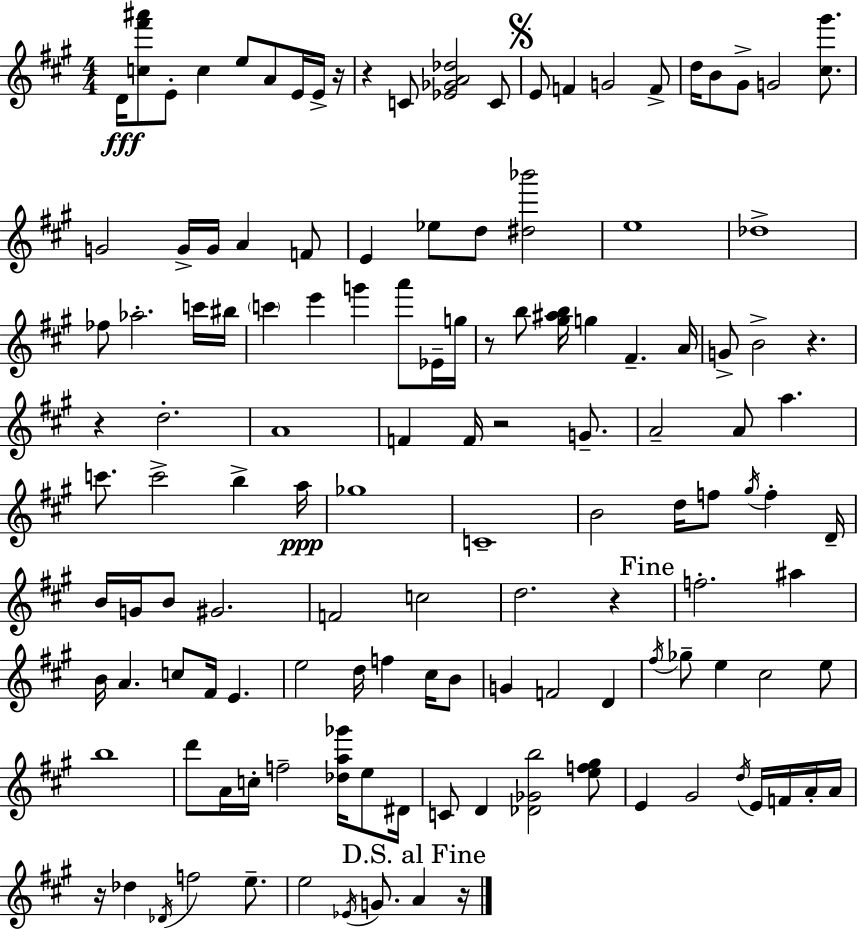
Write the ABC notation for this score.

X:1
T:
M:4/4
L:1/8
K:A
!fff!D/2 [=cf'^a'] .E =c2 e =A E/2 !accent!E/2 z/2 | z2 =C [_E_GA_d]4 =C !segno!| E =F2 =G4 !accent!=F | d/2 B !accent!G =G4 [c^g']3/2 |
=G4 !accent!=G/2 =G/2 A2 =F | E2 _e d [^d_b']4 | e8 | !accent!_d8 |
_f ._a6 =c'/2 ^b/2 | =c'2 e'2 =g'2 a' !tenuto!_E/2 =g/2 | z b [g^ab]/2 =g2 !tenuto!F3 =A/2 | !accent!=G !accent!B4 z3 |
z2 .d6 | A8 | =F2 =F/2 z4 !tenuto!=G3/2 | !tenuto!A4 A a3 |
=c'3/2 !accent!=c'4 !accent!b2 !ppp!a/2 | _g8 | !tenuto!=C8 | B4 d/2 =f {/g/2} .=f2 !tenuto!D/2 |
B/2 =G/2 B ^G6 | =F4 =c4 | d6 z2 "^Fine"| .=f6 ^a2 |
B/2 A3 =c F/2 E3 | e4 d/2 =f2 c/2 B | =G2 =F4 D2 | {/f/2} !tenuto!_g e2 c4 e |
b8 | d' A/2 .=c/2 !tenuto!=f4 [_da_g']/2 e ^D/2 | =C D2 [_D_Gb]4 [e=f^g] | E2 G4 {/d/2} E/2 =F/2 .A/2 A/2 |
z/2 _d2 {/_D/2} =f4 !tenuto!e3/2 | e4 {/_E/2} =G3/2 A2 z/2 "^D.S. al Fine"|]